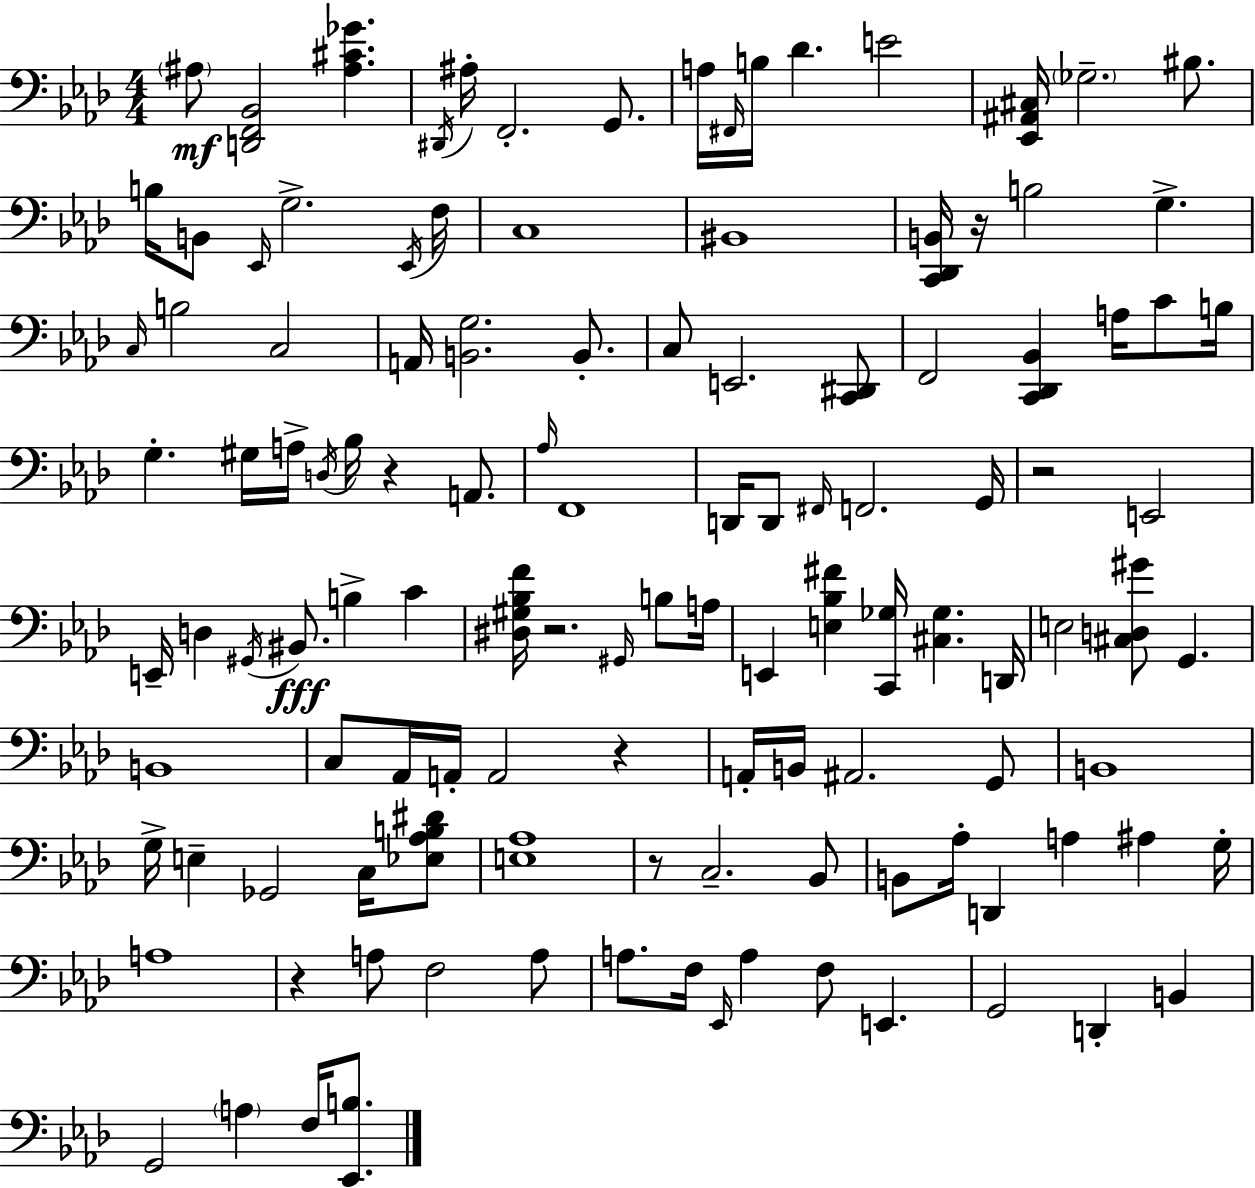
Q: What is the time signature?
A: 4/4